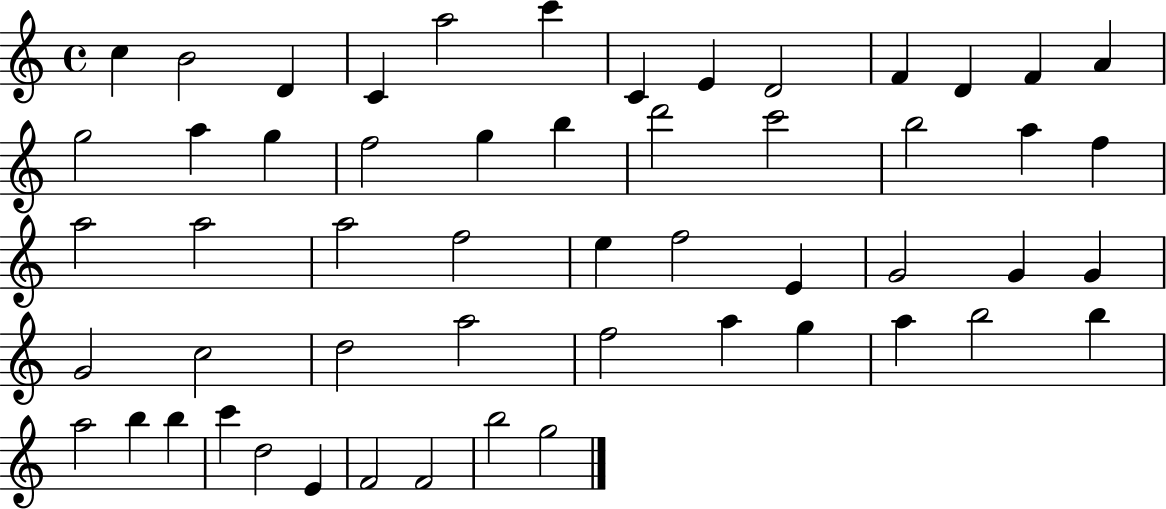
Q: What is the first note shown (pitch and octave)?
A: C5